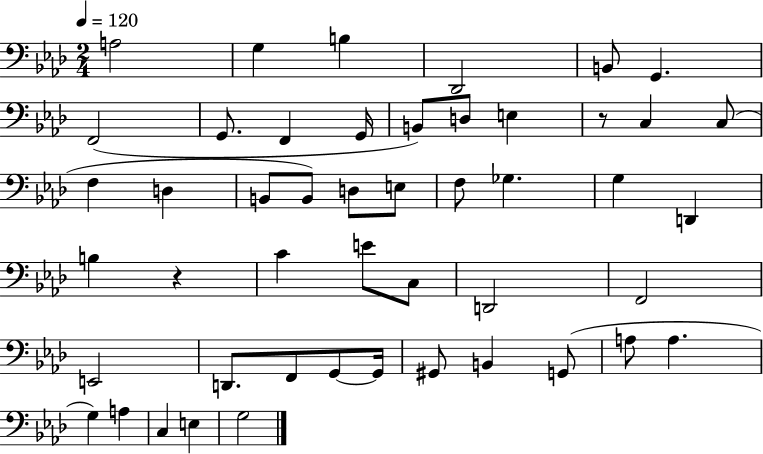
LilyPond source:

{
  \clef bass
  \numericTimeSignature
  \time 2/4
  \key aes \major
  \tempo 4 = 120
  a2 | g4 b4 | des,2 | b,8 g,4. | \break f,2( | g,8. f,4 g,16 | b,8) d8 e4 | r8 c4 c8( | \break f4 d4 | b,8 b,8) d8 e8 | f8 ges4. | g4 d,4 | \break b4 r4 | c'4 e'8 c8 | d,2 | f,2 | \break e,2 | d,8. f,8 g,8~ g,16 | gis,8 b,4 g,8( | a8 a4. | \break g4) a4 | c4 e4 | g2 | \bar "|."
}